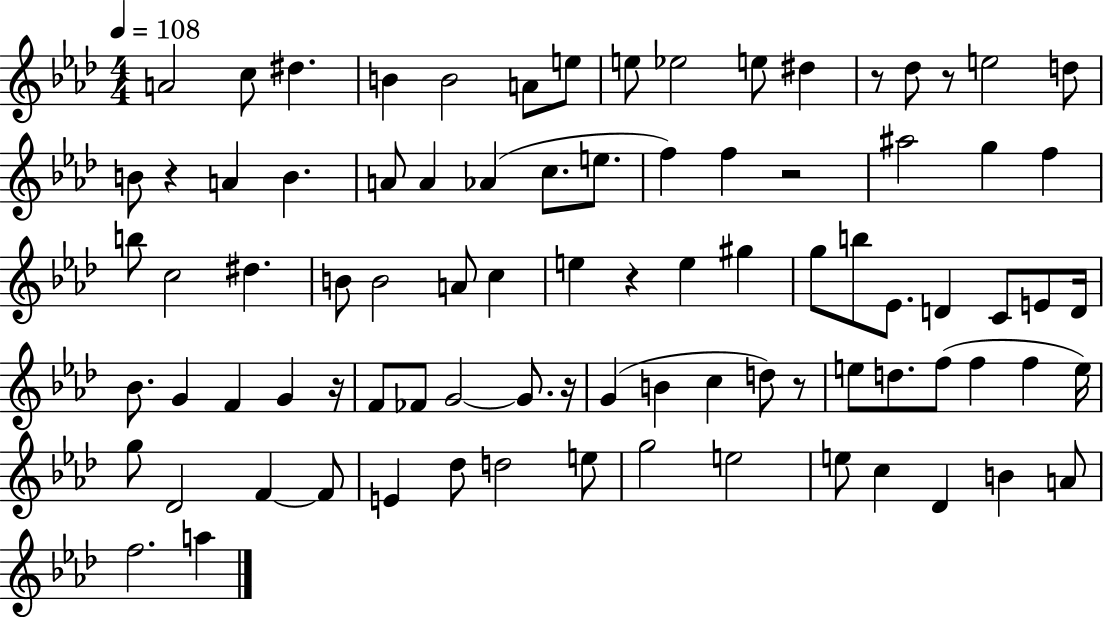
X:1
T:
M:4/4
L:1/8
Q:1/4=108
K:Ab
=A4 c ^d3 | =B2 =B4 =A =e | =e _e4 =e ^d2 | z d z =e4 =d |
=B z2 =A2 =B3 | =A =A2 (_A2 c3/2 =e3/2 | f2) f2 z4 | ^a4 g2 f2 |
=b c4 ^d3 | =B =B4 =A c2 | =e2 z2 =e2 ^g2 | g =b E3/2 =D2 C =E =D/2 |
B3/2 G2 F2 G2 z/2 | F _F G4- G3/2 z/2 | (G2 =B2 c2 =d) z | =e =d3/2 (f f2 f2 =e/2) |
g D4 F2- F | =E2 d =d4 =e | g4 =e4 | =e c2 D2 =B2 =A |
f6 =a2 |]